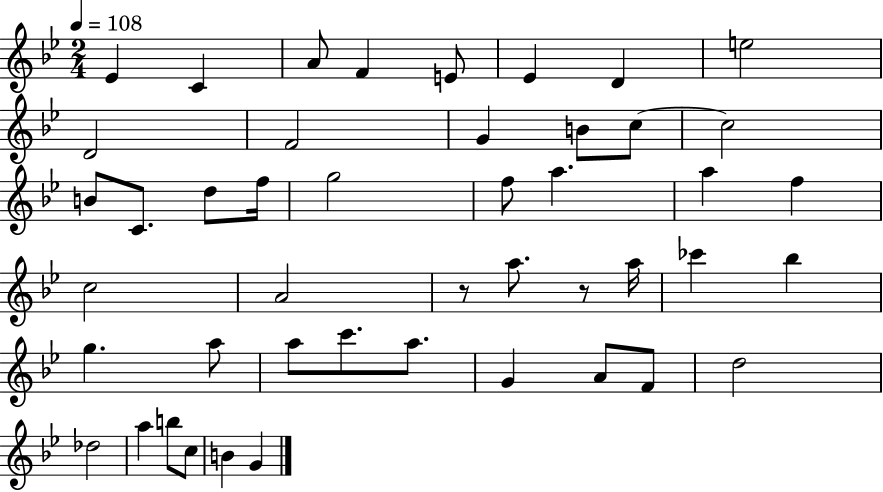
Eb4/q C4/q A4/e F4/q E4/e Eb4/q D4/q E5/h D4/h F4/h G4/q B4/e C5/e C5/h B4/e C4/e. D5/e F5/s G5/h F5/e A5/q. A5/q F5/q C5/h A4/h R/e A5/e. R/e A5/s Cb6/q Bb5/q G5/q. A5/e A5/e C6/e. A5/e. G4/q A4/e F4/e D5/h Db5/h A5/q B5/e C5/e B4/q G4/q